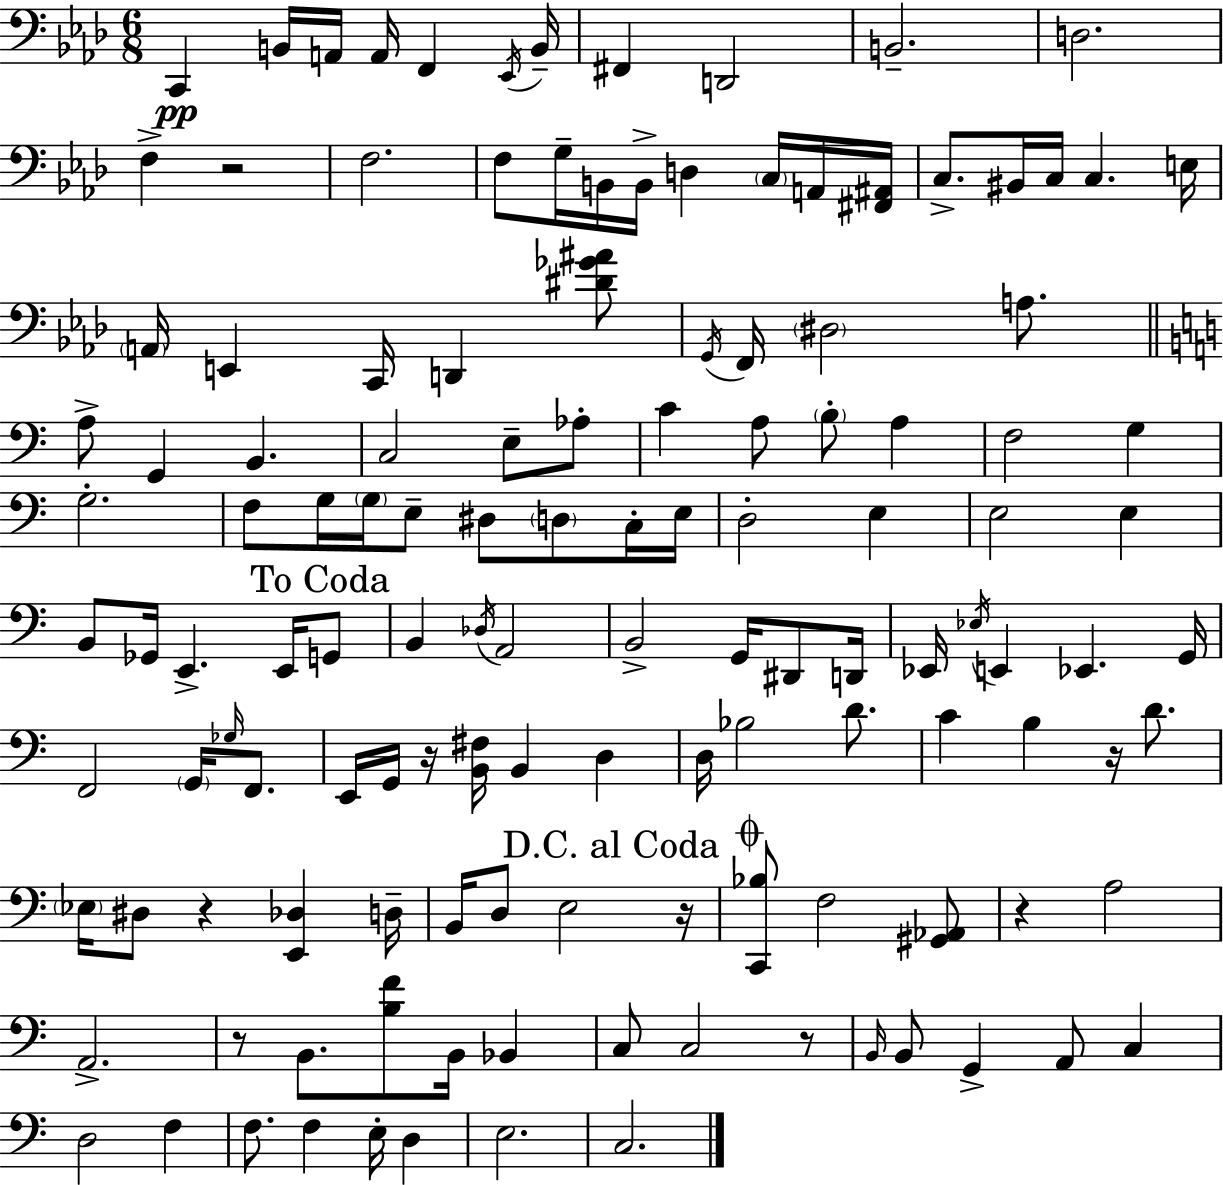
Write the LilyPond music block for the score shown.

{
  \clef bass
  \numericTimeSignature
  \time 6/8
  \key f \minor
  c,4\pp b,16 a,16 a,16 f,4 \acciaccatura { ees,16 } b,16-- | fis,4 d,2 | b,2.-- | d2. | \break f4-> r2 | f2. | f8 g16-- b,16 b,16-> d4 \parenthesize c16 a,16 <fis, ais,>16 | c8.-> bis,16 c16 c4. e16 | \break \parenthesize a,16 e,4 c,16 d,4 <dis' ges' ais'>8 | \acciaccatura { g,16 } f,16 \parenthesize dis2 a8. | \bar "||" \break \key c \major a8-> g,4 b,4. | c2 e8-- aes8-. | c'4 a8 \parenthesize b8-. a4 | f2 g4 | \break g2.-. | f8 g16 \parenthesize g16 e8-- dis8 \parenthesize d8 c16-. e16 | d2-. e4 | e2 e4 | \break b,8 ges,16 e,4.-> e,16 g,8 | \once \override Score.RehearsalMark.break-visibility = #begin-of-line-invisible \once \override Score.RehearsalMark.self-alignment-X = #RIGHT \mark "To Coda" b,4 \acciaccatura { des16 } a,2 | b,2-> g,16 dis,8 d,16 | ees,16 \acciaccatura { ees16 } e,4 ees,4. g,16 | \break f,2 \parenthesize g,16 \grace { ges16 } f,8. | e,16 g,16 r16 <b, fis>16 b,4 d4 | d16 bes2 d'8. | c'4 b4 r16 d'8. | \break \parenthesize ees16 dis8 r4 <e, des>4 d16-- | b,16 d8 e2 r16 | \once \override Score.RehearsalMark.break-visibility = #begin-of-line-invisible \once \override Score.RehearsalMark.self-alignment-X = #RIGHT \mark "D.C. al Coda" <>^\markup { \musicglyph "scripts.coda" } <c, bes>8 f2 <gis, aes,>8 | r4 a2 | \break a,2.-> | r8 b,8. <b f'>8 b,16 bes,4 | c8 c2 r8 | \grace { b,16 } b,8 g,4-> a,8 c4 | \break d2 f4 | f8. f4 e16-. d4 | e2. | c2. | \break \bar "|."
}